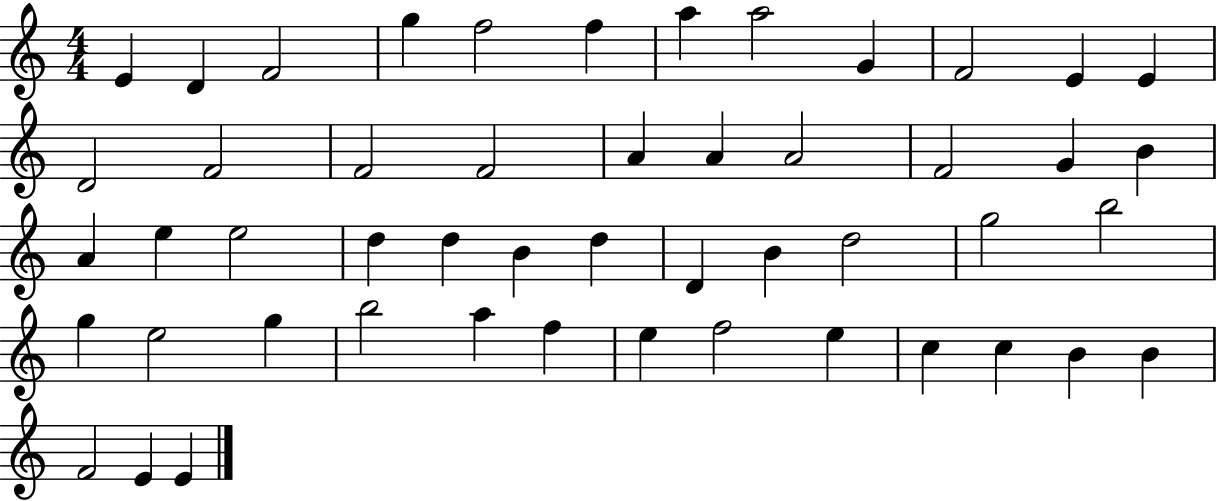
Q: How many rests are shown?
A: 0